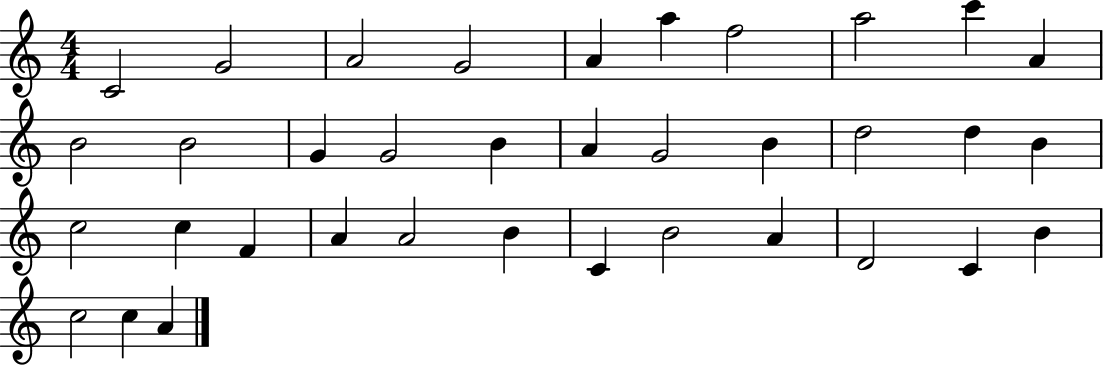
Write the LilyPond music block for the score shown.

{
  \clef treble
  \numericTimeSignature
  \time 4/4
  \key c \major
  c'2 g'2 | a'2 g'2 | a'4 a''4 f''2 | a''2 c'''4 a'4 | \break b'2 b'2 | g'4 g'2 b'4 | a'4 g'2 b'4 | d''2 d''4 b'4 | \break c''2 c''4 f'4 | a'4 a'2 b'4 | c'4 b'2 a'4 | d'2 c'4 b'4 | \break c''2 c''4 a'4 | \bar "|."
}